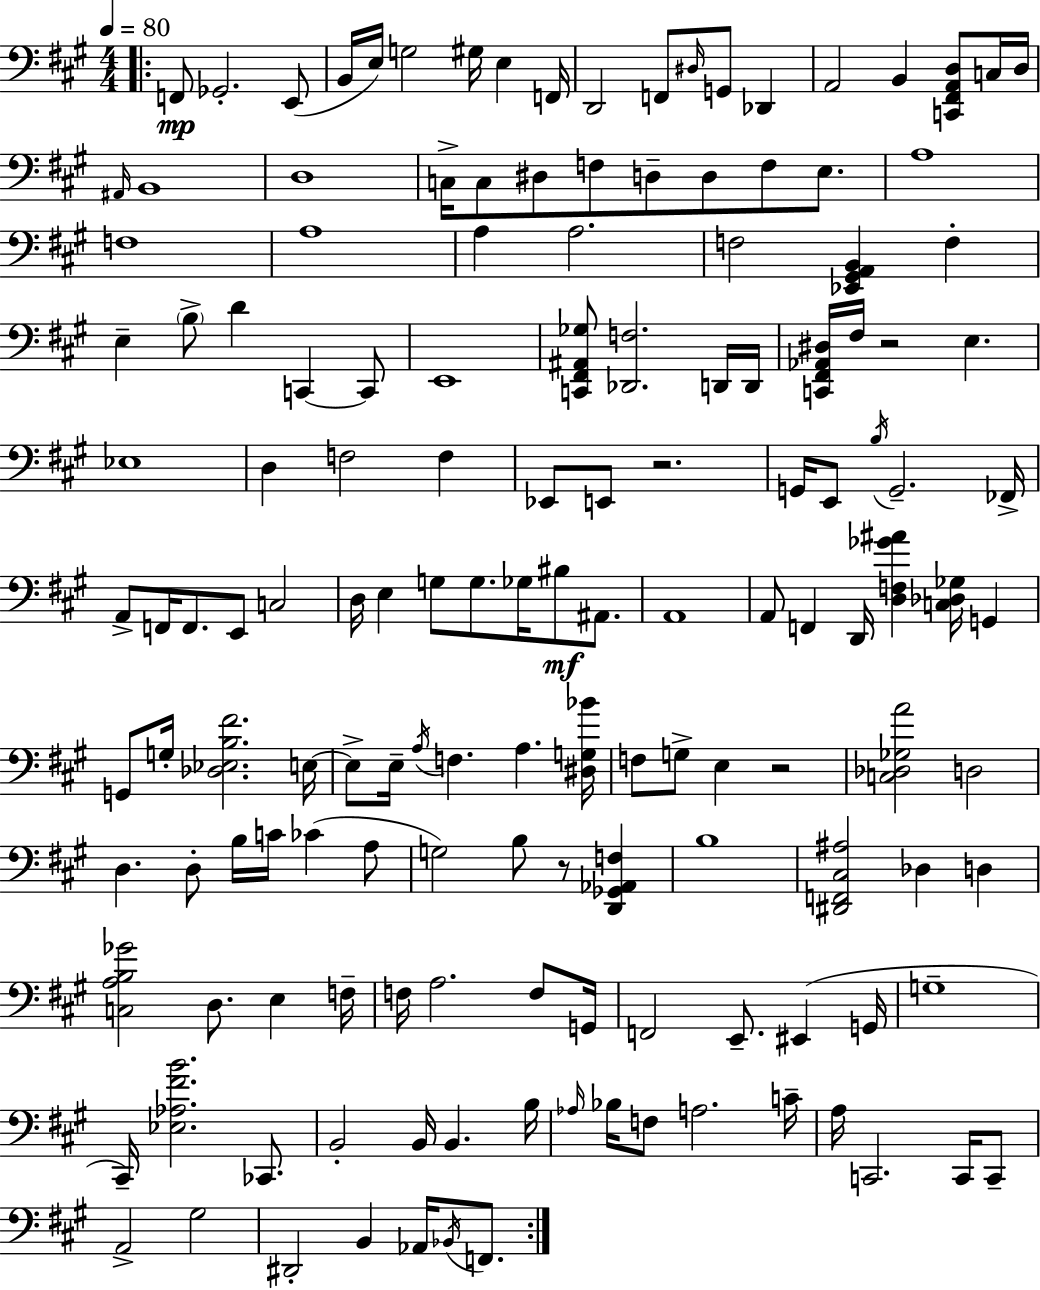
X:1
T:
M:4/4
L:1/8
Q:1/4=80
K:A clef=bass
|: !mp!=F,, ._G,,6 (E,, | B,,/2 E,/2) =G,4 ^G,/2 E,2 =F,,/2 | D,,4 =F,, {^D,/2} =G,, _D,,2 | A,,4 B,,2 [=C,,F,,A,,D,] =C,/2 D,/2 |
{^A,,/2} B,,8 | D,8 | !accent!=C,/2 =C, ^D, =F, !tenuto!=D, =D, =F, E,3/2 | A,8 |
=F,8 | A,8 | A,2 A,6 | =F,4 [_E,,G,,A,,B,,]2 .=F,2 |
!tenuto!E,2 !accent!B, D2 =C,,2- =C,, | E,,8 | [=C,,F,,^A,,_G,] [_D,,=F,]6 =D,,/2 =D,,/2 | [=C,,F,,_A,,^D,]/2 F,/2 z4 E,3 |
_E,8 | D,2 =F,4 =F,2 | _E,, =E,, z6 | =G,,/2 E,, {/B,/2} !tenuto!=G,,6 !accent!_F,,/2 |
!accent!A,, =F,,/2 =F,,3/2 E,, =C,4 | D,/2 E,2 =G, =G,3/2 _G,/2 !mf!^B, ^A,,3/2 | A,,8 | A,, =F,,2 D,,/2 [D,=F,_G^A]2 [=C,_D,_G,]/2 =G,,2 |
=G,, .=G,/2 [_D,_E,B,F]6 =E,/2- | !accent!E, !tenuto!E,/2 {/A,/2} =F,3 A,3 [^D,=G,_B]/2 | =F, !accent!=G, E,2 z4 | [=C,_D,_G,A]4 =D,4 |
D,3 .D, B,/2 =C/2 (_C2 A, | =G,4) B, z [D,,_G,,_A,,=F,]2 | B,8 | [^D,,=F,,C,^A,]4 _D,2 =D,2 |
[=C,A,B,_G]4 D,3/2 E,2 !tenuto!=F,/2 | =F,/2 A,6 =F, =G,,/2 | =F,,4 !tenuto!E,,3/2 (^E,,2 =G,,/2 | !tenuto!=G,8 |
!tenuto!C,,/2) [_E,_A,FB]6 _C,,3/2 | .B,,4 B,,/2 B,,3 B,/2 | {_A,/2} _B,/2 =F, =A,6 !tenuto!=C/2 | A,/2 =C,,6 =C,,/2 !tenuto!=C,, |
!accent!A,,4 G,4 | .^D,,4 B,,2 _A,,/2 {/_B,,/2} =F,,3/2 :|